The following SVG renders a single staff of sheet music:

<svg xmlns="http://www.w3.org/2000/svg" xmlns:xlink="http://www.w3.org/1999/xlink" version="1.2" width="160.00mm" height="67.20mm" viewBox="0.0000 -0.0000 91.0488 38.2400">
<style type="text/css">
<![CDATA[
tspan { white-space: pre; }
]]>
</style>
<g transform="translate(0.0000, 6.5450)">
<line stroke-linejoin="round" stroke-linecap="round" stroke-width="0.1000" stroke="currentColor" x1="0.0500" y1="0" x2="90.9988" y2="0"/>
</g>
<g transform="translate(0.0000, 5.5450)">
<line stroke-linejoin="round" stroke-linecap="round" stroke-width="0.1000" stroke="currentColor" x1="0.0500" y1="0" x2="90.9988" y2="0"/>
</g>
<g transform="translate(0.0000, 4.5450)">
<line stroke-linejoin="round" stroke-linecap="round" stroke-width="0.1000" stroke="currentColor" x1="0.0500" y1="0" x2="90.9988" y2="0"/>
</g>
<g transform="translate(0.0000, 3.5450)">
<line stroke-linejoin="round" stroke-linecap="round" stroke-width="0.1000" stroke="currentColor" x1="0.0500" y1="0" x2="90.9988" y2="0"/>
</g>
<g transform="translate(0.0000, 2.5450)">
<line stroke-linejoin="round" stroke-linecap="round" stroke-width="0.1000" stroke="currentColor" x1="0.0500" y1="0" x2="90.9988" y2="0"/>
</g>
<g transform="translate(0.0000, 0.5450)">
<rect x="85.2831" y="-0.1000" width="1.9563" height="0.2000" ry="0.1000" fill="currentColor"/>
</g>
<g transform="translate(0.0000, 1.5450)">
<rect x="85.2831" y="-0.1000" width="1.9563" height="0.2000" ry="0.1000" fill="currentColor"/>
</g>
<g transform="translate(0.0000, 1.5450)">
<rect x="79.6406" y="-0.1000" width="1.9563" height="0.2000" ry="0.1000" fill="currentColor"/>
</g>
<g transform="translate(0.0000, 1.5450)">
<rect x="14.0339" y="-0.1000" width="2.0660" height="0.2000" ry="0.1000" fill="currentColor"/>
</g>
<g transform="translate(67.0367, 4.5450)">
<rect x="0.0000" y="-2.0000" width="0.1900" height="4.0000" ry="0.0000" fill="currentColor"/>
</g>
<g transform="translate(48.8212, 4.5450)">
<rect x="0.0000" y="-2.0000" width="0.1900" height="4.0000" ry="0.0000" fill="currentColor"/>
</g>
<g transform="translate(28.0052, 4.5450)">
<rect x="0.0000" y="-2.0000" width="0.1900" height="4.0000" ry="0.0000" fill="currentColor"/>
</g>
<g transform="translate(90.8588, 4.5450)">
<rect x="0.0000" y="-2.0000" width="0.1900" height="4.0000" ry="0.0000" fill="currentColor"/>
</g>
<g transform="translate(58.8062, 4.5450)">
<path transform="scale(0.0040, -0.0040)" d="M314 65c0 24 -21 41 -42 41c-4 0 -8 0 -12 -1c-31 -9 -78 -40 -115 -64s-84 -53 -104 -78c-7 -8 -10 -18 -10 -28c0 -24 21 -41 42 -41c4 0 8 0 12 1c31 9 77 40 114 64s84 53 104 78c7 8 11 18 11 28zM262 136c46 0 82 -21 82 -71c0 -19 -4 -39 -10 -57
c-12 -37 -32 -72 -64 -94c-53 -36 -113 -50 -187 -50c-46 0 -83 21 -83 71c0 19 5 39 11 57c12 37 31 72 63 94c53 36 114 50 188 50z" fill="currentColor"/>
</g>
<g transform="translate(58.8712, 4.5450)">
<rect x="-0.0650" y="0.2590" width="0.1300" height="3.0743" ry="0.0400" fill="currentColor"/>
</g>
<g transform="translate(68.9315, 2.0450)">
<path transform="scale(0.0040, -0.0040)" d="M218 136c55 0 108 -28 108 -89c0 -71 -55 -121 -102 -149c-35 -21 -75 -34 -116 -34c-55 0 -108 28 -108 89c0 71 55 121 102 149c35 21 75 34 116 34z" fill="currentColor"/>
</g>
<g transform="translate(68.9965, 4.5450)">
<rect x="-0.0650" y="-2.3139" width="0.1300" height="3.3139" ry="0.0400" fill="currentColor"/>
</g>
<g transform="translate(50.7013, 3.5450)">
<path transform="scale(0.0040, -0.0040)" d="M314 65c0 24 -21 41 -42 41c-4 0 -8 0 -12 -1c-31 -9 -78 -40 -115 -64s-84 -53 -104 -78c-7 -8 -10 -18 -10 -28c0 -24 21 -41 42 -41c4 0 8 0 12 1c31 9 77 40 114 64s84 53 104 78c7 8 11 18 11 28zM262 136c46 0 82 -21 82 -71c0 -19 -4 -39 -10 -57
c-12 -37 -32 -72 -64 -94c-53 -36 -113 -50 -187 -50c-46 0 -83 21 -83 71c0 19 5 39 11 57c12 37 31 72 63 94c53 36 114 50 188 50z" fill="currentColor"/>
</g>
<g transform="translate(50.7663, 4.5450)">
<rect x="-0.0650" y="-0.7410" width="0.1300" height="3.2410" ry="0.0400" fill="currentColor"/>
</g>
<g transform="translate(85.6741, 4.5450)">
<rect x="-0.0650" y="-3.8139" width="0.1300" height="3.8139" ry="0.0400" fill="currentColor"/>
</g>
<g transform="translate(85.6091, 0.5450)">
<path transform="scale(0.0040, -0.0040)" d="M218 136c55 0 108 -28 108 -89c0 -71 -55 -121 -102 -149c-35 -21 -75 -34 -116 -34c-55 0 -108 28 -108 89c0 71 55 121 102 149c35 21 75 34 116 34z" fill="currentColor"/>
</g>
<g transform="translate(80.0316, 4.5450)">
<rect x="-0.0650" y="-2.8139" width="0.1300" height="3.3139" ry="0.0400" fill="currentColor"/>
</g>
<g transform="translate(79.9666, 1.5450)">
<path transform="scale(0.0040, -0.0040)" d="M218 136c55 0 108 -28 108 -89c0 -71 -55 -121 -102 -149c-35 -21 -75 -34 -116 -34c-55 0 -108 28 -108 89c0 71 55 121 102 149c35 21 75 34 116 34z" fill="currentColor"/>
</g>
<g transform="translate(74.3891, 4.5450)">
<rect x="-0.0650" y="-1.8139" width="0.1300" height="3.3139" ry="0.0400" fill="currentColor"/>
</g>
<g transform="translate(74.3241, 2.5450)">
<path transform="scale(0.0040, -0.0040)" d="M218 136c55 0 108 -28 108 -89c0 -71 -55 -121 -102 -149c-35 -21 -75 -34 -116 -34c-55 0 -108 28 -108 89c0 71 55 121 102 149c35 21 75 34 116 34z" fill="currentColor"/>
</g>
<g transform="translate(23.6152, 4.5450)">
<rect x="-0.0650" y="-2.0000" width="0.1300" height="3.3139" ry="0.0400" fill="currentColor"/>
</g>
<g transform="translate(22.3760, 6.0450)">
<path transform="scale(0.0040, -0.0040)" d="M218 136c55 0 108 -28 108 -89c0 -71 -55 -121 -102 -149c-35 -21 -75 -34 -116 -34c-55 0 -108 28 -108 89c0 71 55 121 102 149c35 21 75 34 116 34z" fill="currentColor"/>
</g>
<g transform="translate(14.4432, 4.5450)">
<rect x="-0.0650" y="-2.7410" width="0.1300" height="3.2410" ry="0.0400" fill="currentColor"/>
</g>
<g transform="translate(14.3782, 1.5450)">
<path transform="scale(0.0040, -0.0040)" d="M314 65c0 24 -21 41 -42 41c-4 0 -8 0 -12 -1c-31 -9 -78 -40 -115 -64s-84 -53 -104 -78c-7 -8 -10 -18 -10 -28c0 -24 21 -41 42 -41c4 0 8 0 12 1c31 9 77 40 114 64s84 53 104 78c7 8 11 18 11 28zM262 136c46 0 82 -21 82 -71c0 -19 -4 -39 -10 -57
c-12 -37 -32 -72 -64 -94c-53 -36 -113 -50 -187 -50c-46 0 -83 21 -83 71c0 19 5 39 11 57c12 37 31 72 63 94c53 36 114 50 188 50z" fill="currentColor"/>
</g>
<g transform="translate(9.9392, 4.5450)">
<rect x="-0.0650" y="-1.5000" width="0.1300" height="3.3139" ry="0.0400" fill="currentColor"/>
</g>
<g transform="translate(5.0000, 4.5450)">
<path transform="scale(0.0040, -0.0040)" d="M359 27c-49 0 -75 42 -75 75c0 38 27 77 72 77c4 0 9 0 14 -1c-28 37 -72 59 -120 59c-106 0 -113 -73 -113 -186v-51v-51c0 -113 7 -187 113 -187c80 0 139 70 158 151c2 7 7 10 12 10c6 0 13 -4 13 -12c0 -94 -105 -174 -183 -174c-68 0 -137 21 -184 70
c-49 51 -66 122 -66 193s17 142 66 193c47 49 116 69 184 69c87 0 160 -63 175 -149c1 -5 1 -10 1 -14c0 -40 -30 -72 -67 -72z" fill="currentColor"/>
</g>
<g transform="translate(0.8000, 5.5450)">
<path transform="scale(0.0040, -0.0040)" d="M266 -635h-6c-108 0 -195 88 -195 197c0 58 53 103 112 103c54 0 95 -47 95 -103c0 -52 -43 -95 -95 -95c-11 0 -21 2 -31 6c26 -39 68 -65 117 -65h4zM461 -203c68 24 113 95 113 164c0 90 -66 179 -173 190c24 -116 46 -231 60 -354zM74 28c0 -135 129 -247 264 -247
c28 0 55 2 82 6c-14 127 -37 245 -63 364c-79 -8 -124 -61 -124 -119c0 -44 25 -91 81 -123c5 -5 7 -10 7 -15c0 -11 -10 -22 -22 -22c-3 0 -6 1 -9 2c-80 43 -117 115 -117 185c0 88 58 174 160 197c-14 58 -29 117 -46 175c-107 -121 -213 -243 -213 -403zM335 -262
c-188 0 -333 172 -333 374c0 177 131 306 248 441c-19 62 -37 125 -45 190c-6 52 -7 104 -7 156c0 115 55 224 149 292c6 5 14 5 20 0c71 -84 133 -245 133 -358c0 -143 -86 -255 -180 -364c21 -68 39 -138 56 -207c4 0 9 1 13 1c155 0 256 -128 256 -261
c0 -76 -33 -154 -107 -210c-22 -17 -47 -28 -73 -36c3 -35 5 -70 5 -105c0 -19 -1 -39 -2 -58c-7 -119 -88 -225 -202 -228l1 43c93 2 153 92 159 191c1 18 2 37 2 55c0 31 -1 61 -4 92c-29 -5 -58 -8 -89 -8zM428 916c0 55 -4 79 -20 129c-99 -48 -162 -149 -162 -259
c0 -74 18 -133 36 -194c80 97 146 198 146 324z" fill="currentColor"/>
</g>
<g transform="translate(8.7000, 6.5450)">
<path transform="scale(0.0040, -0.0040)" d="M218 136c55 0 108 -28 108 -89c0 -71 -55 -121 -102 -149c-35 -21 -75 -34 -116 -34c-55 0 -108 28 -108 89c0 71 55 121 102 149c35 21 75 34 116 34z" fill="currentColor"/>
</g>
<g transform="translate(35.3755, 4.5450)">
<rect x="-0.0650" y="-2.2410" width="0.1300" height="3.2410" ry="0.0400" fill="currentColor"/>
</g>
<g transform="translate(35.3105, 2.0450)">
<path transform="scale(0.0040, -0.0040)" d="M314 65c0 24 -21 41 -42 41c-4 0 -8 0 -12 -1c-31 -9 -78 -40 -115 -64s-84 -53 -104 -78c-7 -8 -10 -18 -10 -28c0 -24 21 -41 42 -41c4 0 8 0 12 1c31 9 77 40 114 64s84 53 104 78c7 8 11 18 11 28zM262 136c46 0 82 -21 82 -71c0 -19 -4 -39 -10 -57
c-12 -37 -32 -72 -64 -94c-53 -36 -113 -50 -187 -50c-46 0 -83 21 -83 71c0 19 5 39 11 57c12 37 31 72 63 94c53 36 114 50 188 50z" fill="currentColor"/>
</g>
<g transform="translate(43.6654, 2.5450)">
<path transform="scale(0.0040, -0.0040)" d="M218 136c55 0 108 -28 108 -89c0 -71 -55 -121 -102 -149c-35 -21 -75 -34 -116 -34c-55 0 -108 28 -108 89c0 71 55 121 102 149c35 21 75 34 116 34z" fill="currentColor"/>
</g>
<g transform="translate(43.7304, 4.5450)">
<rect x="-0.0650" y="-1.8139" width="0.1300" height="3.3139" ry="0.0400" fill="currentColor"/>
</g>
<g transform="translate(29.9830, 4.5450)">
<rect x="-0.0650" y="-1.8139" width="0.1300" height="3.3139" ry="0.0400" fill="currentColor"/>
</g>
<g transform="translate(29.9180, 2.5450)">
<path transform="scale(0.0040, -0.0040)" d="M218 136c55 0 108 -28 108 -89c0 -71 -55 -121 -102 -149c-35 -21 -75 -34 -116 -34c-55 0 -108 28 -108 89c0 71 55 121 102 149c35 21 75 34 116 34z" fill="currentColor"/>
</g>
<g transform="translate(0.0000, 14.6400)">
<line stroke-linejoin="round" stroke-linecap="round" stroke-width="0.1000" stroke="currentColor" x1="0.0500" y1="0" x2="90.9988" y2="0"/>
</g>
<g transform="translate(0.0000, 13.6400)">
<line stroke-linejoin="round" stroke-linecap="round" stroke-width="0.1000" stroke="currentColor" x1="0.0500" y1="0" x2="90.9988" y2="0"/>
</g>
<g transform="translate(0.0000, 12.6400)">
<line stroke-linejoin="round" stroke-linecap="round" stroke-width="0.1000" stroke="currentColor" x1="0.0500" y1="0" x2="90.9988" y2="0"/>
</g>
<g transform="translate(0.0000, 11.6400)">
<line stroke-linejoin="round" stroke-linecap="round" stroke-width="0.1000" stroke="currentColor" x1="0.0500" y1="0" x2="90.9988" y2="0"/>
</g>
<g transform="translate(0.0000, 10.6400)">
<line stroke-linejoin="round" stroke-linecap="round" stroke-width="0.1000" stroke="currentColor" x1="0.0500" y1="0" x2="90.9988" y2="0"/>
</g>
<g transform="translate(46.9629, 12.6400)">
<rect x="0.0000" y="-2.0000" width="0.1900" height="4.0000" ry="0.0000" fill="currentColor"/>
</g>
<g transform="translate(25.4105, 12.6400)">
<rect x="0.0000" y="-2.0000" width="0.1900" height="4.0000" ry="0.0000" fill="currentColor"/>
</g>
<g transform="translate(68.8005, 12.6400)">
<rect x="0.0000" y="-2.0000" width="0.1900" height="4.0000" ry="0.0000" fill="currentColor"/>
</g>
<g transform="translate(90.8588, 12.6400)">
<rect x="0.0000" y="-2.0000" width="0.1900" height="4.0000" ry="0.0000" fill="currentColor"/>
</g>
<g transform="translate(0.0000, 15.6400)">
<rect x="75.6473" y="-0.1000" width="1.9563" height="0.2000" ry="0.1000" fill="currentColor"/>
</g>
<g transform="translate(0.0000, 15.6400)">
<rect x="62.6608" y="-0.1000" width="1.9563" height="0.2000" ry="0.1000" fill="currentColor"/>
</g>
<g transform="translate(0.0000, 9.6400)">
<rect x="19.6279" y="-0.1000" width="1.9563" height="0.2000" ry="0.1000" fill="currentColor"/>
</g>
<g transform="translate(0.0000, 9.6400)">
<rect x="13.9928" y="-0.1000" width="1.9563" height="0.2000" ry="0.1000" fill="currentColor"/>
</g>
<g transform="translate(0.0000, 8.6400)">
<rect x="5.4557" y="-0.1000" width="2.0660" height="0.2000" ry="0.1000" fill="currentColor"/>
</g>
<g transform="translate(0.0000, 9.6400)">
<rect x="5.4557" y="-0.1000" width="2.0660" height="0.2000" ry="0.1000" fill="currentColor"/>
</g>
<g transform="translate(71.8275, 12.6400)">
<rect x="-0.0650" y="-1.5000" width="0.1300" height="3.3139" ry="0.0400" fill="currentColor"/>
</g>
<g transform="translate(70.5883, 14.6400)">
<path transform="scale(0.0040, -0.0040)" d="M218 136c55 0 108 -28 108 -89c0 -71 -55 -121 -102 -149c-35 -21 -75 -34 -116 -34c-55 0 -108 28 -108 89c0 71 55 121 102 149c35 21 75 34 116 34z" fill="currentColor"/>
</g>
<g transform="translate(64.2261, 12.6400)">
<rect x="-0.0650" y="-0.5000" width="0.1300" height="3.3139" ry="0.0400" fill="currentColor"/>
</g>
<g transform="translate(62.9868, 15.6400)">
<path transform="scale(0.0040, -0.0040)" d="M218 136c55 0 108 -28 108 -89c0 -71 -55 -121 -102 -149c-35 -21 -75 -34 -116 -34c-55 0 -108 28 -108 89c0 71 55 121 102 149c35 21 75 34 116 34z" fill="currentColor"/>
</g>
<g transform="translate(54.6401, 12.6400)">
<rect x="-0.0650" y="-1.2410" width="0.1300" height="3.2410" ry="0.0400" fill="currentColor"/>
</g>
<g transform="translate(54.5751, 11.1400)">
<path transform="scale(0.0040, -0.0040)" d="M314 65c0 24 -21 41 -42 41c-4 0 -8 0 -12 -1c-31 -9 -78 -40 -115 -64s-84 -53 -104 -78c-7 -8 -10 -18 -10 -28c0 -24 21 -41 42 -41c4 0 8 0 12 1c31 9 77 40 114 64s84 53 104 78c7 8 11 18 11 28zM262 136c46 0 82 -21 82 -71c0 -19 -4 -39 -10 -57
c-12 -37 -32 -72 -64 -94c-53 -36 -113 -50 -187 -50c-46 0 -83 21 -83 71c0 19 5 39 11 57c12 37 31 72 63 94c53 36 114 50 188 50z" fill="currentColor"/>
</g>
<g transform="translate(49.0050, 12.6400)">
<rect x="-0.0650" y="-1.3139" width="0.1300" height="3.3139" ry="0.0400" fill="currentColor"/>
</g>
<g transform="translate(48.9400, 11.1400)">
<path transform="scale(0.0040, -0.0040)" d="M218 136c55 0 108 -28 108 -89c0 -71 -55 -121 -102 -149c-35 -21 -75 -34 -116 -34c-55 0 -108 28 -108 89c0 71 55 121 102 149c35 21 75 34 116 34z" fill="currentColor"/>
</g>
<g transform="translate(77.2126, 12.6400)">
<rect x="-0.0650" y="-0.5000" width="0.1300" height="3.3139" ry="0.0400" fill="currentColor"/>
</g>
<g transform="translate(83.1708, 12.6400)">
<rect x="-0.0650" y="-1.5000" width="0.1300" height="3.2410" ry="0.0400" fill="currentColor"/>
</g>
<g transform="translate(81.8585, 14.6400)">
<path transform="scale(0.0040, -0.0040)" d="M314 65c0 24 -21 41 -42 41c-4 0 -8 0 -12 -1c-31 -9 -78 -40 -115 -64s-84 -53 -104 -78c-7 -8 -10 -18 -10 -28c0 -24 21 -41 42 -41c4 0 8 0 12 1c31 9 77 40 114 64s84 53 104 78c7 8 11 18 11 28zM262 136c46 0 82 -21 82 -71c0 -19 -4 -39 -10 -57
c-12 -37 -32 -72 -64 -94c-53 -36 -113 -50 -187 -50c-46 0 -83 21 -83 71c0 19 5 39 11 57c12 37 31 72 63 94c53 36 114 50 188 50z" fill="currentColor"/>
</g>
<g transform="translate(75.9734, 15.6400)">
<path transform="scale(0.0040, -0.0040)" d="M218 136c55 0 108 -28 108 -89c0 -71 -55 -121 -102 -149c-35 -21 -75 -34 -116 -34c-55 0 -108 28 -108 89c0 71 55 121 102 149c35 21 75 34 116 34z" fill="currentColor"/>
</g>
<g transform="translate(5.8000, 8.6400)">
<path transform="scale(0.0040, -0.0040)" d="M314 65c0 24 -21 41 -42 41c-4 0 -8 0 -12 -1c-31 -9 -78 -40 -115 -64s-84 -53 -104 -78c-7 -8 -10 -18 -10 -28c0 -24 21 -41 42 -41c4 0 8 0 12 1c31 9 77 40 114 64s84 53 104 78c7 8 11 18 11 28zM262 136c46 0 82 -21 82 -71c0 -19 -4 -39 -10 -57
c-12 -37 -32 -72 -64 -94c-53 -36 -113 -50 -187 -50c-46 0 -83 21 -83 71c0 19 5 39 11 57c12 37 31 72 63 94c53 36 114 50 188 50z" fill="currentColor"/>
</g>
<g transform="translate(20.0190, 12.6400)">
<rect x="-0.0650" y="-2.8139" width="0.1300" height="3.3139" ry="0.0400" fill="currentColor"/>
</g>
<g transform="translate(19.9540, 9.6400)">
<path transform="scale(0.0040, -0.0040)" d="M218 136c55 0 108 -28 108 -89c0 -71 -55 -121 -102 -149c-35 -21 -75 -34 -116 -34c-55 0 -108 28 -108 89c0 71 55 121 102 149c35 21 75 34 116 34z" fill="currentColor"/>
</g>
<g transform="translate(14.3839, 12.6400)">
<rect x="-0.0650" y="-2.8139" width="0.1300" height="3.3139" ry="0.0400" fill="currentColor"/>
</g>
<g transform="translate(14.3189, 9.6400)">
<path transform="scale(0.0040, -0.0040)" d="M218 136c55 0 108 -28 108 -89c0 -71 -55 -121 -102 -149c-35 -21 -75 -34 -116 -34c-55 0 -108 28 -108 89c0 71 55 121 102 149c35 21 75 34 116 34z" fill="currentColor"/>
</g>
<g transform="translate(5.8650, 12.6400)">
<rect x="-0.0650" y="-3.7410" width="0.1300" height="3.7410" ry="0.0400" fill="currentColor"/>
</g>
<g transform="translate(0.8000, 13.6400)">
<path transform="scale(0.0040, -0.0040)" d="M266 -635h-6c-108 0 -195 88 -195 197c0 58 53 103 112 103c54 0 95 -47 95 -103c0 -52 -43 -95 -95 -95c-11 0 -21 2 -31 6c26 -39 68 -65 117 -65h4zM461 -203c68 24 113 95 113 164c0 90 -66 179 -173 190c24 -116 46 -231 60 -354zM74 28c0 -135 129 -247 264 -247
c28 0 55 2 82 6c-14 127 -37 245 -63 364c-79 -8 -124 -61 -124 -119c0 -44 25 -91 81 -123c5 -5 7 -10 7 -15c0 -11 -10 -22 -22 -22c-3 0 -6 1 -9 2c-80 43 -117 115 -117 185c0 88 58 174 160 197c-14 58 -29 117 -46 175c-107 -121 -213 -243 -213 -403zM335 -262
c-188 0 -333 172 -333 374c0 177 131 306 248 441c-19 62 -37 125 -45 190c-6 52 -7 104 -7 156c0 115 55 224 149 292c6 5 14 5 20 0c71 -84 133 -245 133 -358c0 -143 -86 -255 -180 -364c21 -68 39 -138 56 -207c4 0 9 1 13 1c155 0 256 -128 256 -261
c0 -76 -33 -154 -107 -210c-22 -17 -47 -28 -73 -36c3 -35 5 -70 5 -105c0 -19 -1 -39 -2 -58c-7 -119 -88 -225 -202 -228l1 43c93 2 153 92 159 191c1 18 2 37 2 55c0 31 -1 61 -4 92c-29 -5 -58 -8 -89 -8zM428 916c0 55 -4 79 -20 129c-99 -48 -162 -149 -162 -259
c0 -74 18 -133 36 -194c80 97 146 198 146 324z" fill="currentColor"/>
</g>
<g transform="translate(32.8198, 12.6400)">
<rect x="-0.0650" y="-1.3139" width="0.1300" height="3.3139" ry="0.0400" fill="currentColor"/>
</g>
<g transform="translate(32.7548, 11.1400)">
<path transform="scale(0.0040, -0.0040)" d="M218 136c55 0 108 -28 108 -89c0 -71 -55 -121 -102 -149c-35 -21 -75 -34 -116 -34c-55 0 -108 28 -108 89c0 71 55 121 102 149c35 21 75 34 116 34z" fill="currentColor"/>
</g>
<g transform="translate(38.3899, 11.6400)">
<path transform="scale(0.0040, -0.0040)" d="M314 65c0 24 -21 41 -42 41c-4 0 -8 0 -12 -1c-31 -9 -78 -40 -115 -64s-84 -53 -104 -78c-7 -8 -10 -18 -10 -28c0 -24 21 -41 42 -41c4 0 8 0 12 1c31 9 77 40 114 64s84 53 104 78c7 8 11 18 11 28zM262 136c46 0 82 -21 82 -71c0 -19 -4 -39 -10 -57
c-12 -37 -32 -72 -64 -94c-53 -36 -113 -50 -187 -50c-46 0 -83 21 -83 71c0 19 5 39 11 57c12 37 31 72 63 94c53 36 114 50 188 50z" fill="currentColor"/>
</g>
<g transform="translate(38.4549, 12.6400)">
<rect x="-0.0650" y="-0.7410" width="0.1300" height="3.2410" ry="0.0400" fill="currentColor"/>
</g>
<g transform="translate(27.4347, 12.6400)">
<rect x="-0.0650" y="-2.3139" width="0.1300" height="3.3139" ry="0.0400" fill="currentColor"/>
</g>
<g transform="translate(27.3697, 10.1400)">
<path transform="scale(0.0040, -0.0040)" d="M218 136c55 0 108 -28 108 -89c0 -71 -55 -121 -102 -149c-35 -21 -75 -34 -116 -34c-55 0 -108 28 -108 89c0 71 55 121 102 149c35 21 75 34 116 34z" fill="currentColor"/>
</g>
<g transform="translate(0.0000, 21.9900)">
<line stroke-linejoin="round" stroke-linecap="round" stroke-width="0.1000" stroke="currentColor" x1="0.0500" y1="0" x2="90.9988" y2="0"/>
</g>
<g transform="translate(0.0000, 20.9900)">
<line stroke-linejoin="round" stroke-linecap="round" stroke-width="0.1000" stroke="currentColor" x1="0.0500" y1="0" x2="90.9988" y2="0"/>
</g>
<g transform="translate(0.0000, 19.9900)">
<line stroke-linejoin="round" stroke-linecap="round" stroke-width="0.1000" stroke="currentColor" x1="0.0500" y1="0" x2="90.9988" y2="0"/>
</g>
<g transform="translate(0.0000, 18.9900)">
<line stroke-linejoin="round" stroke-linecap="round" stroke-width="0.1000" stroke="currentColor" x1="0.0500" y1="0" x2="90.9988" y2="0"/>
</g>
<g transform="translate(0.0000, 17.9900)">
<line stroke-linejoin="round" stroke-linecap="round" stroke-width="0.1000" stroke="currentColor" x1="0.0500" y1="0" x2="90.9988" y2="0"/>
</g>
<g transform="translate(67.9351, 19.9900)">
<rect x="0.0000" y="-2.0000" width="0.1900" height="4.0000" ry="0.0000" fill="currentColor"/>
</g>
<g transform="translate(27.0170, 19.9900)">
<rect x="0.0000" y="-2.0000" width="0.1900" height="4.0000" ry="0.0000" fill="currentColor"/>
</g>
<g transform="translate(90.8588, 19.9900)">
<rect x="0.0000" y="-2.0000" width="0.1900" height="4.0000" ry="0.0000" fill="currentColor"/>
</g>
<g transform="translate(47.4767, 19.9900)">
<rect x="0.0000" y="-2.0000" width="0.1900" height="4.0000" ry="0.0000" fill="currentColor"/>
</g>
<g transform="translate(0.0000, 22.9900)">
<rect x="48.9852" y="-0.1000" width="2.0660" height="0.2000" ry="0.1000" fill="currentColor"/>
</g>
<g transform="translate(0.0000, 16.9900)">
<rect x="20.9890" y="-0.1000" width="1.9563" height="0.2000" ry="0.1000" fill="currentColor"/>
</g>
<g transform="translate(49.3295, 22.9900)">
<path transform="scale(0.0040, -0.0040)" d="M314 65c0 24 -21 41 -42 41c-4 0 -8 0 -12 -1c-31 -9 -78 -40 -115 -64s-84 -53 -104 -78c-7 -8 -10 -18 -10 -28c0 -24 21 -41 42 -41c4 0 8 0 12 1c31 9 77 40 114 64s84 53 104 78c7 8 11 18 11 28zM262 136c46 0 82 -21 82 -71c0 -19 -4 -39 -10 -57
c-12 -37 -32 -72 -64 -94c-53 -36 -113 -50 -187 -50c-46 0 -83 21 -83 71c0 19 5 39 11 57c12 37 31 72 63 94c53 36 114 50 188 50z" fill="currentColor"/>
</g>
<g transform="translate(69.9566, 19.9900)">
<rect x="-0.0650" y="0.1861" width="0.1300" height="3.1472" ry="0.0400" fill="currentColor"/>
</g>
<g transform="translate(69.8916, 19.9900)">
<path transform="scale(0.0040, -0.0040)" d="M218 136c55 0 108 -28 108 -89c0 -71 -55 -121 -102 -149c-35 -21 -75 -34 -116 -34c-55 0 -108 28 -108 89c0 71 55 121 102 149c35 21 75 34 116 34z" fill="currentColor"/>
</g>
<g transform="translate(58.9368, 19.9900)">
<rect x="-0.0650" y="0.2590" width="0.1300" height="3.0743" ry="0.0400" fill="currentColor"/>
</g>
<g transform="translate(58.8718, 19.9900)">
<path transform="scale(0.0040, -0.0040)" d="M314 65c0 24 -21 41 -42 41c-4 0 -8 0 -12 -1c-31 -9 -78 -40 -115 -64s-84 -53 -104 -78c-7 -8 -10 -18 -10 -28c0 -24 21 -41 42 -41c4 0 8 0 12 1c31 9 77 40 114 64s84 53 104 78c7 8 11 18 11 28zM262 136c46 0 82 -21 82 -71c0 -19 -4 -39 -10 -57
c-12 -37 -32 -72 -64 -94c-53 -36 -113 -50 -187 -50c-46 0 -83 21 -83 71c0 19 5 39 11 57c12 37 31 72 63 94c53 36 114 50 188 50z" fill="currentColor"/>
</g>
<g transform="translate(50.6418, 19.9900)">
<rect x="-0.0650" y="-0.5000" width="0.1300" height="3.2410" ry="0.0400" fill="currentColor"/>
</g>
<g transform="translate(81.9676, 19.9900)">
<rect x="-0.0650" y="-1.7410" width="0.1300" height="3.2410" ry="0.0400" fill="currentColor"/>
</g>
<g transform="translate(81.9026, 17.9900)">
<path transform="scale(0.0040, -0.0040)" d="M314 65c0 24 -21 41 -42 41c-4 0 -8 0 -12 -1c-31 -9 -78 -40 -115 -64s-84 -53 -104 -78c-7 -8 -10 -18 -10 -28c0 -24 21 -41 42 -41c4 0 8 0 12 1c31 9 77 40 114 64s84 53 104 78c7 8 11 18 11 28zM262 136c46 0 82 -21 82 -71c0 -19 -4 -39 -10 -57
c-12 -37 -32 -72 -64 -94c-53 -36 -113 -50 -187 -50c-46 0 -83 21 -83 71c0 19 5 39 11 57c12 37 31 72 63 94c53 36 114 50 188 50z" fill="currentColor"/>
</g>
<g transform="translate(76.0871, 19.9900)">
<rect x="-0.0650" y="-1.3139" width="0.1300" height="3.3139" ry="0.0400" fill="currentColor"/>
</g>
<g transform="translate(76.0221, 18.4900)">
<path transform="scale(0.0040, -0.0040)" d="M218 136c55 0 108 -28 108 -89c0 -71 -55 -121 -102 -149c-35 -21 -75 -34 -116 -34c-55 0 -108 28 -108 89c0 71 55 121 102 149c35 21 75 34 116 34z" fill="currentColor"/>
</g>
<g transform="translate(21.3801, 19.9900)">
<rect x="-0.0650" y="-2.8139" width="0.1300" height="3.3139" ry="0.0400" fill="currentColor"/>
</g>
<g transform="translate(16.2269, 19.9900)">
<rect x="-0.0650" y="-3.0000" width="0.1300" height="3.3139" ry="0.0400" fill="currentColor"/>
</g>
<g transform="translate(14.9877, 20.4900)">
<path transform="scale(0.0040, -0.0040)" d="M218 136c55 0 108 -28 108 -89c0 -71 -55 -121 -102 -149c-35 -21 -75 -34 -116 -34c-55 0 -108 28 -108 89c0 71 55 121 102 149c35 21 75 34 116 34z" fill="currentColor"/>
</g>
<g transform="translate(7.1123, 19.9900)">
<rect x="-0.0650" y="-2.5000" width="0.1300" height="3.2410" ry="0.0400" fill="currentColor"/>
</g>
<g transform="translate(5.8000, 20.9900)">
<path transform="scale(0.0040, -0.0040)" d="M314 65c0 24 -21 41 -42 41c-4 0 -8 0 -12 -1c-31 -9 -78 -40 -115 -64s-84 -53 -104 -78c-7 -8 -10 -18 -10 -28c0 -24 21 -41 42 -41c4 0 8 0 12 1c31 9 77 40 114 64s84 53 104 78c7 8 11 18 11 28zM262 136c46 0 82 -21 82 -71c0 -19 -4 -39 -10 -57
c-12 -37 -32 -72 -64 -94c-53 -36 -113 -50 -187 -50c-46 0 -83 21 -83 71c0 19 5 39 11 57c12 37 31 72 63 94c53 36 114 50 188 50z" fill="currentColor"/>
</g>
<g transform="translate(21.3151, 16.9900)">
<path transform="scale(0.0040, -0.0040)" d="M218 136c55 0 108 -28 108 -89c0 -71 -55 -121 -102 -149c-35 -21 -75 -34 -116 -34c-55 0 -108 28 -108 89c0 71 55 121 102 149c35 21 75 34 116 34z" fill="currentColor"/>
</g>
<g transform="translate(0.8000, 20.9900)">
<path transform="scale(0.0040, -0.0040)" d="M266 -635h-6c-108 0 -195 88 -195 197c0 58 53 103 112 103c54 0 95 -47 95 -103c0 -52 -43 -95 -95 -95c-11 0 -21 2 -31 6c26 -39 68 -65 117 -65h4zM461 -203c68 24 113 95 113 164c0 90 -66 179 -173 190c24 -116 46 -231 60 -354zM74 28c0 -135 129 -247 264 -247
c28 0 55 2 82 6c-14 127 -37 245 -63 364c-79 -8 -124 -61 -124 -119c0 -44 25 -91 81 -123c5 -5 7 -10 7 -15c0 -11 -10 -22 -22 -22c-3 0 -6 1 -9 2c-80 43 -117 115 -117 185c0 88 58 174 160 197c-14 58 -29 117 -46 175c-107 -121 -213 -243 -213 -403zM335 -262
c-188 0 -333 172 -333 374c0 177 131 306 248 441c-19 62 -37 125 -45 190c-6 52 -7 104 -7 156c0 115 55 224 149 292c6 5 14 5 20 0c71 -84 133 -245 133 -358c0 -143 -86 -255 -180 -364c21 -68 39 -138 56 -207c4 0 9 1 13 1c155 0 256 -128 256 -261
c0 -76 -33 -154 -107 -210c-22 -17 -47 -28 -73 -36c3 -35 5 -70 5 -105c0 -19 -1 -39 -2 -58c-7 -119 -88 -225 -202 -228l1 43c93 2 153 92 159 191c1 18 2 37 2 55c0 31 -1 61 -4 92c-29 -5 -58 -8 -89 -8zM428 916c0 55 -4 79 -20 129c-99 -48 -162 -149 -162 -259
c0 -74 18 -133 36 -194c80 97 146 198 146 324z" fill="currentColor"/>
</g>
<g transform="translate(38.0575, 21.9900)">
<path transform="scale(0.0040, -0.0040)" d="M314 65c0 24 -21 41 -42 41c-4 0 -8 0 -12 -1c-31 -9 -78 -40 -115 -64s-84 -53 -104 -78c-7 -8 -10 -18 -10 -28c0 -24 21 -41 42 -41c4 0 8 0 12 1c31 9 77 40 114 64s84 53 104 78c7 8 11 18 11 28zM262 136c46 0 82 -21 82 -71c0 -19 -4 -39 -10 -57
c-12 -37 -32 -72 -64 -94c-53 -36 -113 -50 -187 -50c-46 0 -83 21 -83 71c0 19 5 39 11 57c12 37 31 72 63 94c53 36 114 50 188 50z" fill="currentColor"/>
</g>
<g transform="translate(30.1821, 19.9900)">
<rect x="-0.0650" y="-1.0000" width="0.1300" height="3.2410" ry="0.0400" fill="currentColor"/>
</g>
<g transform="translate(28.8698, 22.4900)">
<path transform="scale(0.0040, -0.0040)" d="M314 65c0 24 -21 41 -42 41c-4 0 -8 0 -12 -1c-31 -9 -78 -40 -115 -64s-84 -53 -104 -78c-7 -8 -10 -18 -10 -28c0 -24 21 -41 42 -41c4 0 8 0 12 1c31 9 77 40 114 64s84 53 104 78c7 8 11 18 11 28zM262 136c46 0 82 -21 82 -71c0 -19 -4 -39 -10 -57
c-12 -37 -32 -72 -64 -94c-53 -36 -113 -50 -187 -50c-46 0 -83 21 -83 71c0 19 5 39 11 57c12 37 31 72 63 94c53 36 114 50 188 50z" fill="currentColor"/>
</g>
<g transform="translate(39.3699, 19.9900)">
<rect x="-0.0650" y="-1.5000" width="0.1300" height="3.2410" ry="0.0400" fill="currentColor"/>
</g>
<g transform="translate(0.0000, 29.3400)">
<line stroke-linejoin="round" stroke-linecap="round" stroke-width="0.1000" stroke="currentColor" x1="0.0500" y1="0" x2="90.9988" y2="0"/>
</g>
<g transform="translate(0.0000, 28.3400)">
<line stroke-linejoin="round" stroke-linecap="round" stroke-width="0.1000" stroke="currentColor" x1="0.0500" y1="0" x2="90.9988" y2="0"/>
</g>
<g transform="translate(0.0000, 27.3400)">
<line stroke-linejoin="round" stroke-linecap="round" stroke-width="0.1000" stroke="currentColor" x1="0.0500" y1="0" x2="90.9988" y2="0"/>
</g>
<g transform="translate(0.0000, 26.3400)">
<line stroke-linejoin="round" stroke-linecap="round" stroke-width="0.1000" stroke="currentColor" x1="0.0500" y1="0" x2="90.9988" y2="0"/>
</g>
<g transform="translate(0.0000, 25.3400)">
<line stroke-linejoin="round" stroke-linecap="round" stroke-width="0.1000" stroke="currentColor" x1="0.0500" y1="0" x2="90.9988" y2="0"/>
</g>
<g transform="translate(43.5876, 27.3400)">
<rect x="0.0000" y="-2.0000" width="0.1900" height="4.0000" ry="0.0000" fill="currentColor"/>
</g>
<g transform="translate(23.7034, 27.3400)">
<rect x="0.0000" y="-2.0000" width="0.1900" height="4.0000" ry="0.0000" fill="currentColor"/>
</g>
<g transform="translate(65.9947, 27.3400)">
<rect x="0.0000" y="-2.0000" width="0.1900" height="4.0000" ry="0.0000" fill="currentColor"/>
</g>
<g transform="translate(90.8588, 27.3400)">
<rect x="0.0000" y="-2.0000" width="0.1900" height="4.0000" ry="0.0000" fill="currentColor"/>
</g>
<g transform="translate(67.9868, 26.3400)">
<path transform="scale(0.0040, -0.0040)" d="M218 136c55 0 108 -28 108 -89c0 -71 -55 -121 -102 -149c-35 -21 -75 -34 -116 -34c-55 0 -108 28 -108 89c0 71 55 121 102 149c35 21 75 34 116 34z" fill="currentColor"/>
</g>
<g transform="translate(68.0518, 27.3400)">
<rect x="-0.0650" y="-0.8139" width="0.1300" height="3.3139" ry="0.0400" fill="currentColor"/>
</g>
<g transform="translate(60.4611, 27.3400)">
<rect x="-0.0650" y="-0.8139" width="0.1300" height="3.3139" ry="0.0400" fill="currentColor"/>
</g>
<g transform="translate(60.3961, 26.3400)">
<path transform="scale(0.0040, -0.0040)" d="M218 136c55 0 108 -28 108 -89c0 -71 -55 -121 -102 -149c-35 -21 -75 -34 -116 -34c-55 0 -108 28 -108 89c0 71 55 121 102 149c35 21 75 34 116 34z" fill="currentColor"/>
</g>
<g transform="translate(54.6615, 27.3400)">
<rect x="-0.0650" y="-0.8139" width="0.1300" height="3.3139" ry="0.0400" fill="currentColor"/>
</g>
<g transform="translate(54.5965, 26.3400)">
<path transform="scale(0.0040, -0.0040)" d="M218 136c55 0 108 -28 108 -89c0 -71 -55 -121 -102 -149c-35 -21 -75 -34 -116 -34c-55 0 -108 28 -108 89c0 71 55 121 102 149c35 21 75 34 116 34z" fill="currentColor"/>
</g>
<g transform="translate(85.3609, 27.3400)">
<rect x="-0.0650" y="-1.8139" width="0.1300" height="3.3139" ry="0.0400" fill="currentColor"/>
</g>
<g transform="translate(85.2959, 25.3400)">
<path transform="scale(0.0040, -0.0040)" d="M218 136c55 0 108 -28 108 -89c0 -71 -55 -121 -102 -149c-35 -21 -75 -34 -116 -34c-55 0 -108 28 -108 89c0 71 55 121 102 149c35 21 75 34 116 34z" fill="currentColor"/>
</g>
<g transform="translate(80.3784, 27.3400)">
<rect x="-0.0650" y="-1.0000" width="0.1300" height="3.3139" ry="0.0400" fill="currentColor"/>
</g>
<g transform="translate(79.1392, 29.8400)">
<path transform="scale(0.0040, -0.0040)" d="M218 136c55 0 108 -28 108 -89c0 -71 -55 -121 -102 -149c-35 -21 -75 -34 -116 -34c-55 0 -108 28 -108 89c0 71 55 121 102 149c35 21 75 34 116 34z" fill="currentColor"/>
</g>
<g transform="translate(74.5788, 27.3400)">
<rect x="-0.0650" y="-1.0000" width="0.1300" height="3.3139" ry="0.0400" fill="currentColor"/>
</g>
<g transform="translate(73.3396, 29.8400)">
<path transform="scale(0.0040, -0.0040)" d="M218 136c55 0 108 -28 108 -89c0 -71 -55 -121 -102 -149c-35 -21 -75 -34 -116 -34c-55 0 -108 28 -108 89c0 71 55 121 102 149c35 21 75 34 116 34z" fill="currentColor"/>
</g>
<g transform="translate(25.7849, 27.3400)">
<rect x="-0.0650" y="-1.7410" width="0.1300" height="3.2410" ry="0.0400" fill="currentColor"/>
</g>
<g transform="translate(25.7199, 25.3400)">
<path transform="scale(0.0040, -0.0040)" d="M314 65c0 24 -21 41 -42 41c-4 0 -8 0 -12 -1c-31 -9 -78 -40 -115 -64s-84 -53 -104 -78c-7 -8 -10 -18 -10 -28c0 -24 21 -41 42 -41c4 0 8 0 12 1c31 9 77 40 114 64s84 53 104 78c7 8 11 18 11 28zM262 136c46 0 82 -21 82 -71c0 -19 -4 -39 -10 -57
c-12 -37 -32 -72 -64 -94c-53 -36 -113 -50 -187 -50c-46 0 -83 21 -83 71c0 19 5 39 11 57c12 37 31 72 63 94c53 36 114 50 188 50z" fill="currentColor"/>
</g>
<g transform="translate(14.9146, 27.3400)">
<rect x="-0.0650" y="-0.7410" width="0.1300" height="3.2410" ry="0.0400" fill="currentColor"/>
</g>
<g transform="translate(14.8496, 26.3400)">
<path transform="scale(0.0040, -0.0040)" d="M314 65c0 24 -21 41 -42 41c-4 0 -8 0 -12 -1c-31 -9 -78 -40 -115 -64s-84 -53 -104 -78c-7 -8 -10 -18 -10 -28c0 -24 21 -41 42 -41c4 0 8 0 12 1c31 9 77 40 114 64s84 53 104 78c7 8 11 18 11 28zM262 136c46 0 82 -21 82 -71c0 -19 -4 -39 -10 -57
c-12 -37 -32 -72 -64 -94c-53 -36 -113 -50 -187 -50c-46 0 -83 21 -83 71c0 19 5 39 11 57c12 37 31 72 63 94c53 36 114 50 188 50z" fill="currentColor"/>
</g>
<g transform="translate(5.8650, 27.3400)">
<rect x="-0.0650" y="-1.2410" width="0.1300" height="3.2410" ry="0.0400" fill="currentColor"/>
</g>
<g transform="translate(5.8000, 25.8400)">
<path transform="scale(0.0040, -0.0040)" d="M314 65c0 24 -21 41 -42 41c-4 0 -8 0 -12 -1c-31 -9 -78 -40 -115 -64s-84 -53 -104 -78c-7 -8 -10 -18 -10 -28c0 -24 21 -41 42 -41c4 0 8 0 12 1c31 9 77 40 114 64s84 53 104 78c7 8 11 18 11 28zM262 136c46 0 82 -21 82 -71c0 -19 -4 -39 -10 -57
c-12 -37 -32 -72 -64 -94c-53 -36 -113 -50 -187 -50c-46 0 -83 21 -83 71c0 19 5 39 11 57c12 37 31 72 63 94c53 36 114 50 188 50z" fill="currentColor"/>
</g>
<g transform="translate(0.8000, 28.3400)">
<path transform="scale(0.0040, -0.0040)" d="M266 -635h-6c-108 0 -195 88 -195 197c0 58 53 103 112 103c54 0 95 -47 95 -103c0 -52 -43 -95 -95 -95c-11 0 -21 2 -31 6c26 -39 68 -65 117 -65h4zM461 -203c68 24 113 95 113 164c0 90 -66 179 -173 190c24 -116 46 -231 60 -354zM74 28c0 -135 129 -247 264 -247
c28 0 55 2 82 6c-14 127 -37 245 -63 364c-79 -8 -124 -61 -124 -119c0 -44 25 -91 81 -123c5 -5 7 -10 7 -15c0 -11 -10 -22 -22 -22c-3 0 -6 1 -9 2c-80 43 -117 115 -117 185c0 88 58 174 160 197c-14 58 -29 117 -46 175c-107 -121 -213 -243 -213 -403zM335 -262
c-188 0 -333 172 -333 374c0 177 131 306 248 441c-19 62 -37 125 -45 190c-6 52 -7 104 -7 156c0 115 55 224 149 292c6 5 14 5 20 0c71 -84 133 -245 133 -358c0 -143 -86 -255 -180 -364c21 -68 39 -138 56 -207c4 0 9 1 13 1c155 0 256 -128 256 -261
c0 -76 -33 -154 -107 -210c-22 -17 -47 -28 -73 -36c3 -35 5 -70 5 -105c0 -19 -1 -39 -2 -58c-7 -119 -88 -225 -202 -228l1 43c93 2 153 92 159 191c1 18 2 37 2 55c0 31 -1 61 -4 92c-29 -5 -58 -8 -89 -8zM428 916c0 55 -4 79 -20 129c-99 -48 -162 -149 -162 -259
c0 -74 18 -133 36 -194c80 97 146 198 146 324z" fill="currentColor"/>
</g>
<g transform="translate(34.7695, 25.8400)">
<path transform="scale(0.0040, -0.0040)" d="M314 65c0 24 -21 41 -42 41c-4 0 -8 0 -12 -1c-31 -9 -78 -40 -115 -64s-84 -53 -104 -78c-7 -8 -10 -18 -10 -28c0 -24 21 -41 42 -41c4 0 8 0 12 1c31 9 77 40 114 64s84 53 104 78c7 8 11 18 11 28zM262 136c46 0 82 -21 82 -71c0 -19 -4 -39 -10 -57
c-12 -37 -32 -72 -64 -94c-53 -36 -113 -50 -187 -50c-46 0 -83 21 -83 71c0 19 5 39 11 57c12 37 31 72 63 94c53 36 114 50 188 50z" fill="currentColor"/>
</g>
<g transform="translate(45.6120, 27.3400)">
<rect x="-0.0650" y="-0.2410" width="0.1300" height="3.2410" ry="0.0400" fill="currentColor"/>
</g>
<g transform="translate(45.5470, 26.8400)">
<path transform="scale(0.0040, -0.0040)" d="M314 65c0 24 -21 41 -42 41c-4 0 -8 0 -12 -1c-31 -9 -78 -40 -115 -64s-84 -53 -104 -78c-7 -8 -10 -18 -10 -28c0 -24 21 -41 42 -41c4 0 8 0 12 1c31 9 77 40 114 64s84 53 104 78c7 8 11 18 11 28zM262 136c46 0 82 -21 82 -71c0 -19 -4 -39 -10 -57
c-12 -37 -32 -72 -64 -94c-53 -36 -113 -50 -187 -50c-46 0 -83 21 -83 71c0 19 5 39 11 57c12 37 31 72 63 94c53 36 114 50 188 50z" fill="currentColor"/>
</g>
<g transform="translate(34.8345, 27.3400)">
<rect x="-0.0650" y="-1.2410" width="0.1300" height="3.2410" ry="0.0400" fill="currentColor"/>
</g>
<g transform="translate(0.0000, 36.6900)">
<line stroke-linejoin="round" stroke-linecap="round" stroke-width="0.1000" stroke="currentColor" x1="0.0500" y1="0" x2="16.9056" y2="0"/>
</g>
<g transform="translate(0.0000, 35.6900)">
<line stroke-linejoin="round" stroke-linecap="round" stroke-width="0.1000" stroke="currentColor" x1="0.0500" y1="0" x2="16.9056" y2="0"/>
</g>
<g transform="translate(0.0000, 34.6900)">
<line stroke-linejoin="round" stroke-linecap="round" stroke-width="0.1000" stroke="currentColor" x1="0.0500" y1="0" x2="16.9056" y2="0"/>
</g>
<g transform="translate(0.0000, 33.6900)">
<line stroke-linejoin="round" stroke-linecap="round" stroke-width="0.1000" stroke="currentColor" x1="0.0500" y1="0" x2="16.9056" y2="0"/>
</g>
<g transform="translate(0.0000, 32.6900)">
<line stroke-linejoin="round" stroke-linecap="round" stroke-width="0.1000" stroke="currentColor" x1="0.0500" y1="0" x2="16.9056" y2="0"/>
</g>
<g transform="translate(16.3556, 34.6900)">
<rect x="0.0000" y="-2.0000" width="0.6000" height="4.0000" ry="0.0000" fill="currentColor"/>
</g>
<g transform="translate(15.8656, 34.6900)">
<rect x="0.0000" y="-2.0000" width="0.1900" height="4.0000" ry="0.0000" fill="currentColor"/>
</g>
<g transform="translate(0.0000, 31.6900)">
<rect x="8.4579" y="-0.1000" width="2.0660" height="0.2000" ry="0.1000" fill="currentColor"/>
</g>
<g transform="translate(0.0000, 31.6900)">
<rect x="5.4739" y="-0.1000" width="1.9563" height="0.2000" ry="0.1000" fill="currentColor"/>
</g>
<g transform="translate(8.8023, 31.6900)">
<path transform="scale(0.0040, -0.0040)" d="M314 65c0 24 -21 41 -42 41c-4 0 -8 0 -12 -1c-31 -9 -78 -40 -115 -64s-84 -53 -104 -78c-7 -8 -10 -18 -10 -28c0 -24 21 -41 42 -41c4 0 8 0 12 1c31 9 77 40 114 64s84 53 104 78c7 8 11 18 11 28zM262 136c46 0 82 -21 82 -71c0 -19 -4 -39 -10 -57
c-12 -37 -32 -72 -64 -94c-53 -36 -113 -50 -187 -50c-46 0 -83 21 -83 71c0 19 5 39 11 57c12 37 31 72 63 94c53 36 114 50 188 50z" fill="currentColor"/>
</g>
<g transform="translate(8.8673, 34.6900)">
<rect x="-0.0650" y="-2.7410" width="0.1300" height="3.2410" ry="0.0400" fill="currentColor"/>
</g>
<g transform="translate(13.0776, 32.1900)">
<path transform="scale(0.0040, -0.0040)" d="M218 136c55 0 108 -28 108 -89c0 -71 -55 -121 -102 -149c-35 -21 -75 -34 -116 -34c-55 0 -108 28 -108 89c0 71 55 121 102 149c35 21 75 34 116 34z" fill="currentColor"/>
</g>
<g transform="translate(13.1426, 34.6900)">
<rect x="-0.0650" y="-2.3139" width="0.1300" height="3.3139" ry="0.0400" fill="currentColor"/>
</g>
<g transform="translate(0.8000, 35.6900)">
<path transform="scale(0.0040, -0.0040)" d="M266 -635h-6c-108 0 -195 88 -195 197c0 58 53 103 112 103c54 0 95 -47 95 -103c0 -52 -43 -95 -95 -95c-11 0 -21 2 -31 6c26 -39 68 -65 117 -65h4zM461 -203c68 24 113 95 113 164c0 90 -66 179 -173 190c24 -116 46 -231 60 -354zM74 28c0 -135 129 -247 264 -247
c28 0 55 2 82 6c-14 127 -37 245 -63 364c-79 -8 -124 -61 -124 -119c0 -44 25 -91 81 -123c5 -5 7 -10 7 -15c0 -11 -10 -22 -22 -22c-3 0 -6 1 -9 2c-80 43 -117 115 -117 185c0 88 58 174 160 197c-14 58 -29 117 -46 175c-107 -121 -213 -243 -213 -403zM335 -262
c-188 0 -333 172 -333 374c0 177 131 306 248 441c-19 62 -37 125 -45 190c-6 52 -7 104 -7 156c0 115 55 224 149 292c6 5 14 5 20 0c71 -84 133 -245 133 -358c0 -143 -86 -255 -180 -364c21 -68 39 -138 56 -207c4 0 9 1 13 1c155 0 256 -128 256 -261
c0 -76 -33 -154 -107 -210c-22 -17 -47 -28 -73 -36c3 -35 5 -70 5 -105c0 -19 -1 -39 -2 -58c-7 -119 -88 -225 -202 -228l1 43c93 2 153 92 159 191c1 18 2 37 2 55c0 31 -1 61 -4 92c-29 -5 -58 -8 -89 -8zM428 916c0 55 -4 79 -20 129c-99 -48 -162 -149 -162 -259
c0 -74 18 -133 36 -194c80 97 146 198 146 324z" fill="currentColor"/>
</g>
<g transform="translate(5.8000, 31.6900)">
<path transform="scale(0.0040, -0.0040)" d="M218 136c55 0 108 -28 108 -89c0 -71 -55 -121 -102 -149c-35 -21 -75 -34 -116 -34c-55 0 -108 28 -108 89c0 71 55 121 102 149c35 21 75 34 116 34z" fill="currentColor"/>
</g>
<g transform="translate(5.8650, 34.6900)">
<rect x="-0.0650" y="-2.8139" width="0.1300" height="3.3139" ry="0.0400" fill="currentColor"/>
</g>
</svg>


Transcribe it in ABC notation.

X:1
T:
M:C
L:1/8
K:C
E2 a4 F2 | f2 g4 f2 | d4 B4 | g2 f2 a2 c'2 |
c'4 a2 a2 | g2 e2 d4 | e2 e4 C2 | E2 C2 E4 |
G4 A2 a2 | D4 E4 | C4 B4 | B2 e2 f4 |
e4 d4 | f4 e4 | c4 d2 d2 | d2 D2 D2 f2 |
a2 a4 g2 |]